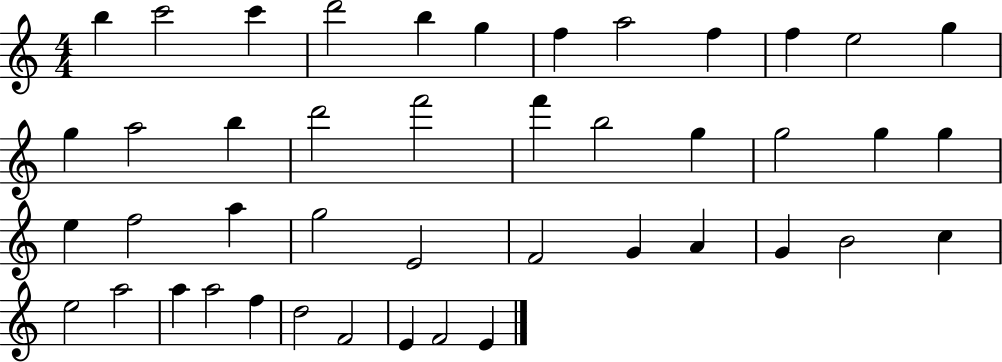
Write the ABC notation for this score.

X:1
T:
M:4/4
L:1/8
K:C
b2 c'4 c'2 | d'4 b2 g2 | f2 a4 f2 | f2 e4 g2 |
g2 a4 b2 | d'4 f'4 | f'2 b4 g2 | g4 g2 g2 |
e2 f4 a2 | g4 E4 | F4 G2 A2 | G2 B4 c2 |
e4 a4 | a2 a4 f2 | d4 F4 | E2 F4 E2 |]